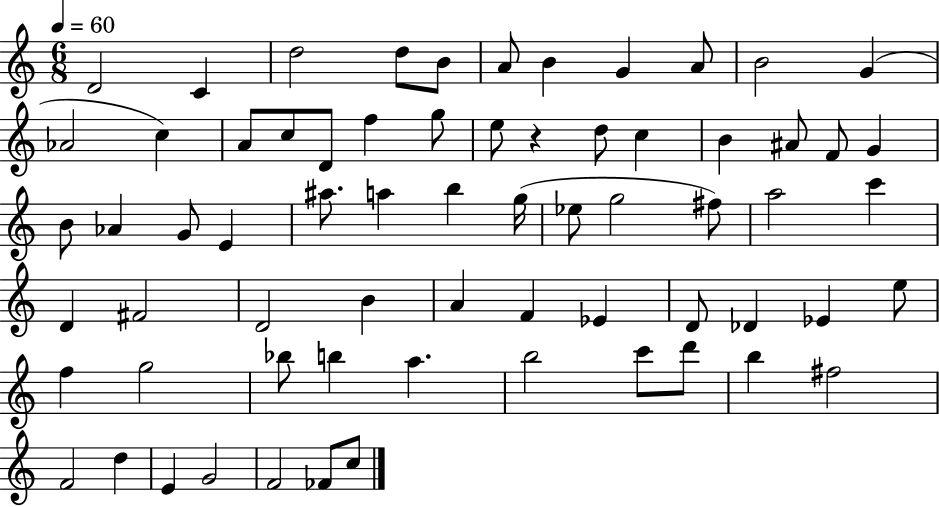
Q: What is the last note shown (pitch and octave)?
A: C5